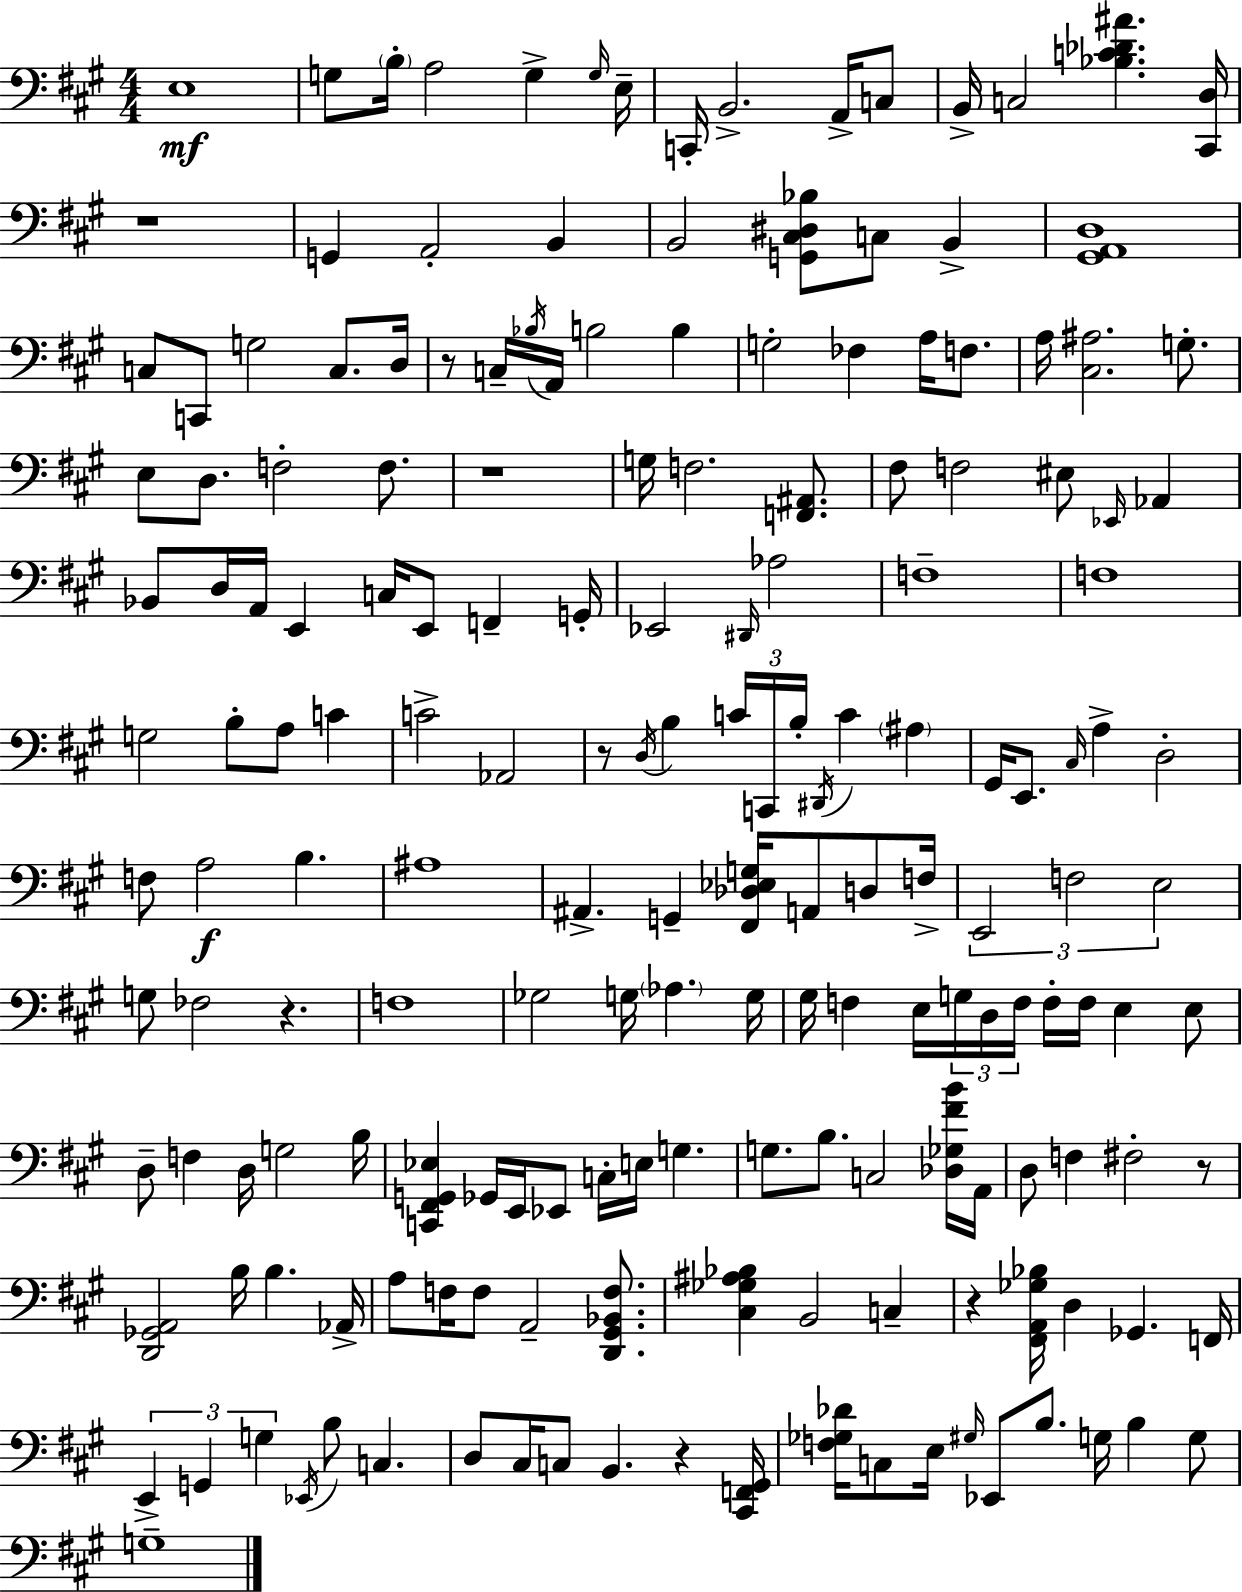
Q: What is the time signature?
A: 4/4